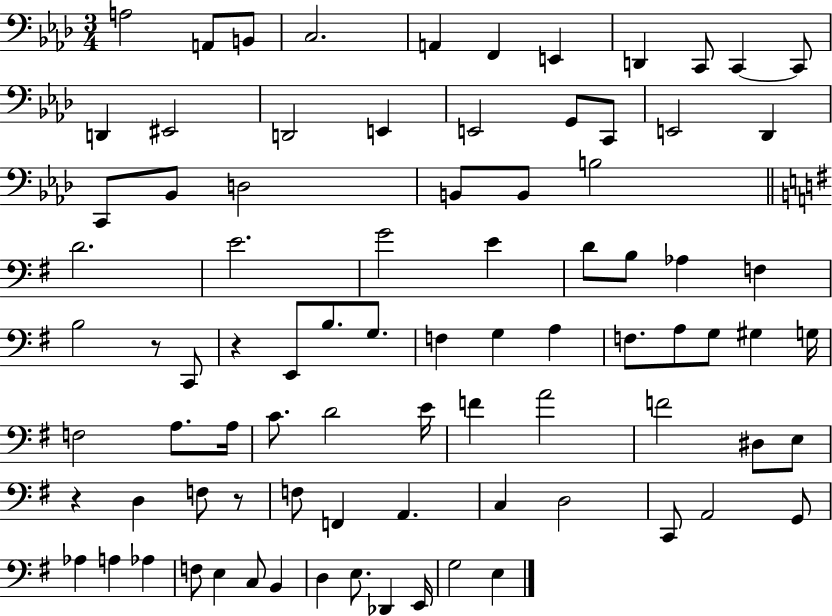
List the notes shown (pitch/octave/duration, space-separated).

A3/h A2/e B2/e C3/h. A2/q F2/q E2/q D2/q C2/e C2/q C2/e D2/q E#2/h D2/h E2/q E2/h G2/e C2/e E2/h Db2/q C2/e Bb2/e D3/h B2/e B2/e B3/h D4/h. E4/h. G4/h E4/q D4/e B3/e Ab3/q F3/q B3/h R/e C2/e R/q E2/e B3/e. G3/e. F3/q G3/q A3/q F3/e. A3/e G3/e G#3/q G3/s F3/h A3/e. A3/s C4/e. D4/h E4/s F4/q A4/h F4/h D#3/e E3/e R/q D3/q F3/e R/e F3/e F2/q A2/q. C3/q D3/h C2/e A2/h G2/e Ab3/q A3/q Ab3/q F3/e E3/q C3/e B2/q D3/q E3/e. Db2/q E2/s G3/h E3/q